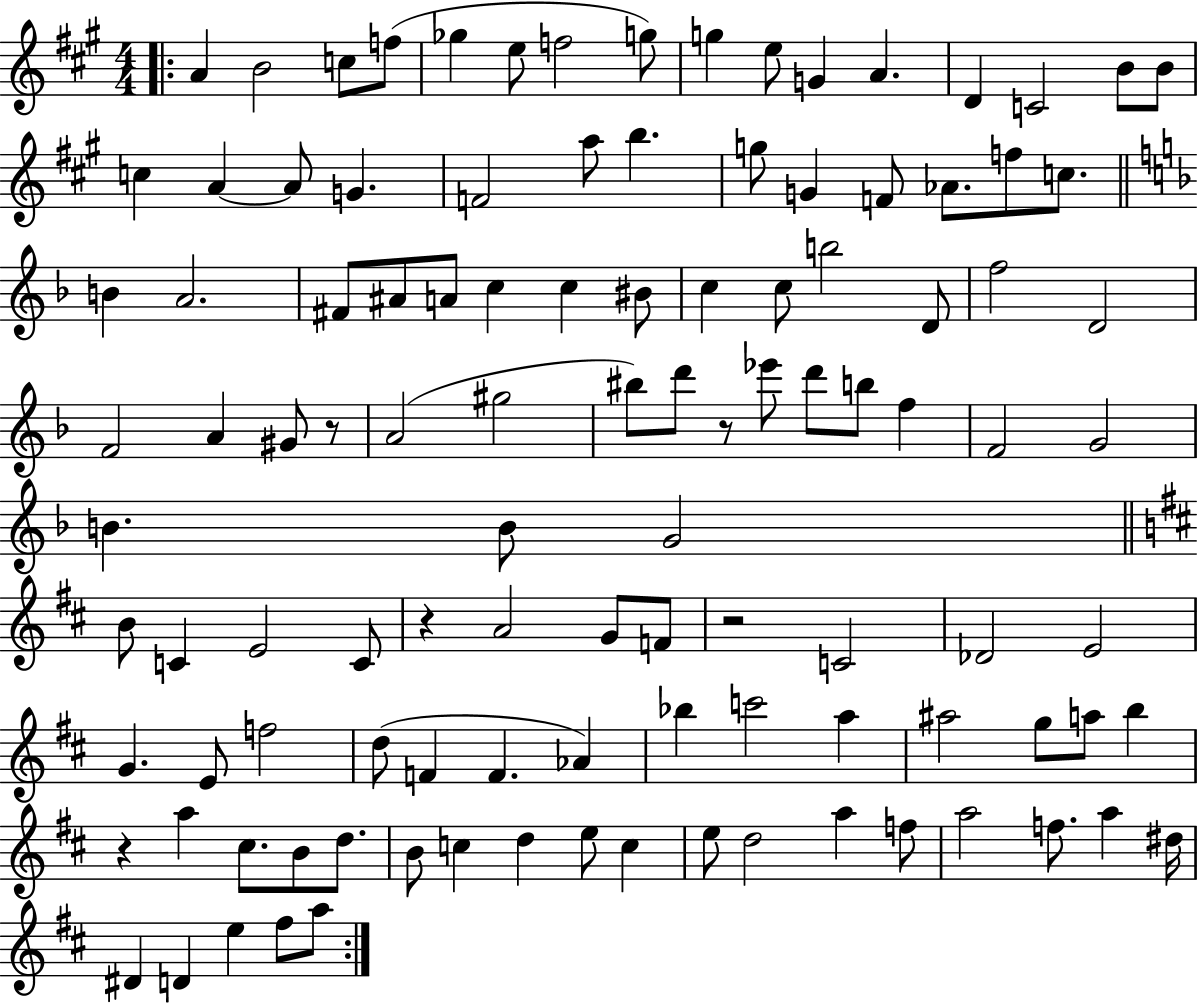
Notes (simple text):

A4/q B4/h C5/e F5/e Gb5/q E5/e F5/h G5/e G5/q E5/e G4/q A4/q. D4/q C4/h B4/e B4/e C5/q A4/q A4/e G4/q. F4/h A5/e B5/q. G5/e G4/q F4/e Ab4/e. F5/e C5/e. B4/q A4/h. F#4/e A#4/e A4/e C5/q C5/q B#4/e C5/q C5/e B5/h D4/e F5/h D4/h F4/h A4/q G#4/e R/e A4/h G#5/h B#5/e D6/e R/e Eb6/e D6/e B5/e F5/q F4/h G4/h B4/q. B4/e G4/h B4/e C4/q E4/h C4/e R/q A4/h G4/e F4/e R/h C4/h Db4/h E4/h G4/q. E4/e F5/h D5/e F4/q F4/q. Ab4/q Bb5/q C6/h A5/q A#5/h G5/e A5/e B5/q R/q A5/q C#5/e. B4/e D5/e. B4/e C5/q D5/q E5/e C5/q E5/e D5/h A5/q F5/e A5/h F5/e. A5/q D#5/s D#4/q D4/q E5/q F#5/e A5/e